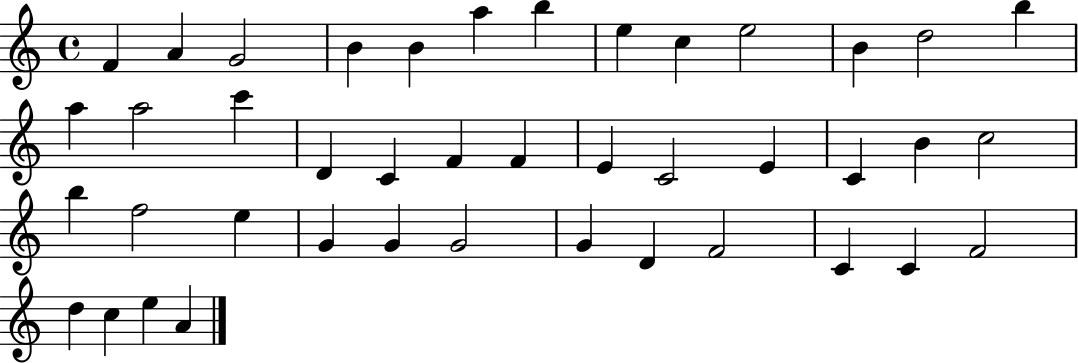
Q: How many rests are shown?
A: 0